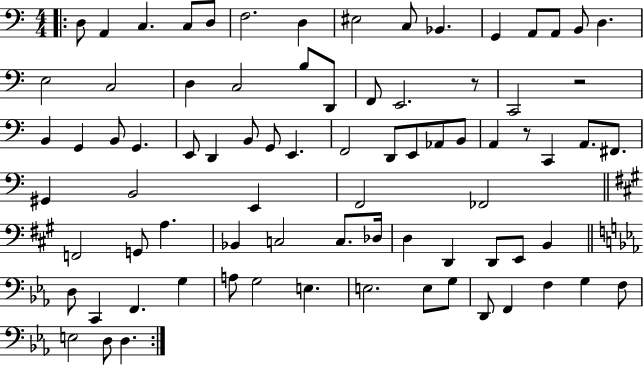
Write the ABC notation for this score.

X:1
T:
M:4/4
L:1/8
K:C clef=bass
|: D, A,,2 C,3 C, D, | F,6 D,2 | ^E,4 C, _B,,3 | G,,2 A,, A,, B,, D,3 |
E,4 C,4 | D,2 C,4 B, D,, | F,, E,,6 z | C,,4 z4 |
B,,2 G,,2 B,, G,,3 | E,, D,,2 B,, G,, E,,3 | F,,4 D,, E,, _A,, B,, | A,,2 z C,,2 A,,3/2 ^F,,3/2 |
^G,,2 B,,4 E,,2 | F,,4 _F,,4 ||
K:A clef=bass
=F,,4 =G,, A,3 | _B,,2 =C,4 =C,3/2 _D,/2 | D,2 D,,2 D,, E,, B,,2 ||
K:Eb clef=bass
D, C,,2 F,,3 G,2 | =A, G,4 =E,3 | =E,6 =E, G, | D,, F,,2 F,2 G,2 F, |
=E,4 D, D,3 :|